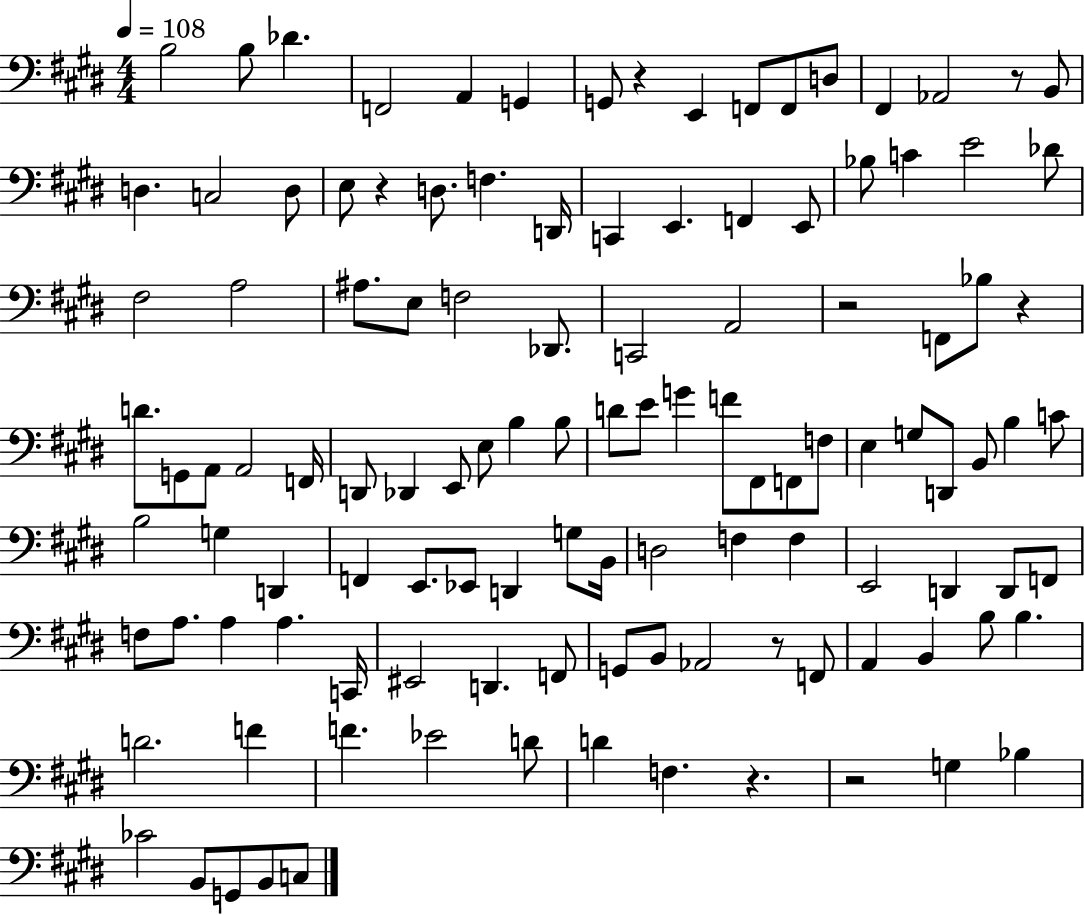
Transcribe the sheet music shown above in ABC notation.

X:1
T:
M:4/4
L:1/8
Q:1/4=108
K:E clef=bass
B,4 B, _D3 | =F,,4 A,,2 =G,,2 | =G,, z2 E,,2 =F,, =F,, =D, | F,,2 _A,,4 z B,, |
=D,3 =C,4 =D, | E, z2 =D,3/2 =F,3 =D,,/2 | =C,,2 E,,3 =F,,2 E,, | _B, =C2 E4 _D |
F,4 A,4 | ^A,3/2 E, =F,4 _D,,3/2 | =C,,4 A,,4 | z4 =F,, _B, z2 |
=D3/2 =G,, A,, A,,4 =F,,/2 | =D,, _D,,2 E,, E, B,2 B, | =D E =G2 =F ^F,, =F,, =F, | E,2 =G, =D,, B,, B,2 =C |
B,4 =G,2 =D,,2 | =F,,2 E,,3/2 _E,, =D,,2 =G, B,,/2 | =D,4 =F,2 =F,2 | E,,4 =D,,2 =D,, =F,, |
=F, A,3/2 A,2 A,3 =C,,/2 | ^E,,4 =D,,3 =F,, | =G,, B,, _A,,4 z =F,, | A,,2 B,,2 B, B,3 |
=D6 =F2 | =F3 _E4 =D | =D2 =F,3 z3 | z4 =G,2 _B,2 |
_C4 B,, =G,, B,, =C, |]